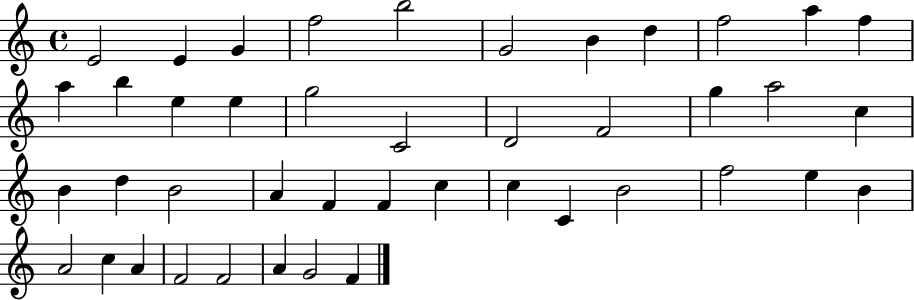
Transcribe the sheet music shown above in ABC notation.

X:1
T:
M:C
L:1/8
K:C
E4 E2 G2 | f4 b4 | G4 B2 d2 | f4 a2 f2 |
a2 b2 e2 e2 | g4 C4 | D4 F4 | g2 a4 c2 |
B2 d2 B4 | A2 F2 F2 c2 | c2 C2 B4 | f4 e2 B2 |
A4 c2 A2 | F4 F4 | A2 G4 F2 |]